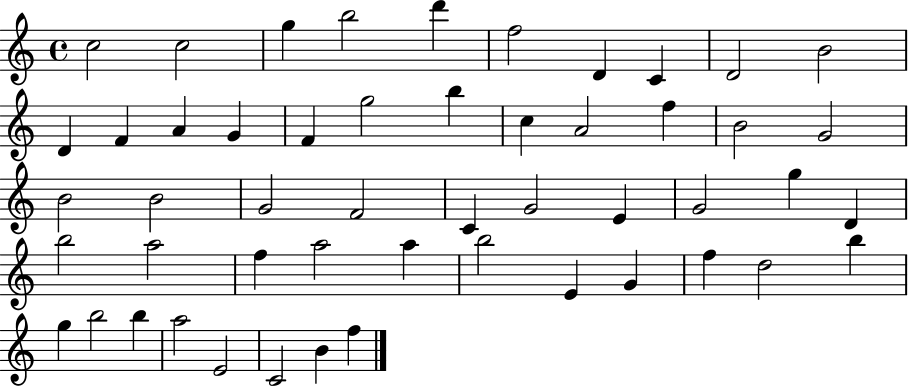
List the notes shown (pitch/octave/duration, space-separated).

C5/h C5/h G5/q B5/h D6/q F5/h D4/q C4/q D4/h B4/h D4/q F4/q A4/q G4/q F4/q G5/h B5/q C5/q A4/h F5/q B4/h G4/h B4/h B4/h G4/h F4/h C4/q G4/h E4/q G4/h G5/q D4/q B5/h A5/h F5/q A5/h A5/q B5/h E4/q G4/q F5/q D5/h B5/q G5/q B5/h B5/q A5/h E4/h C4/h B4/q F5/q